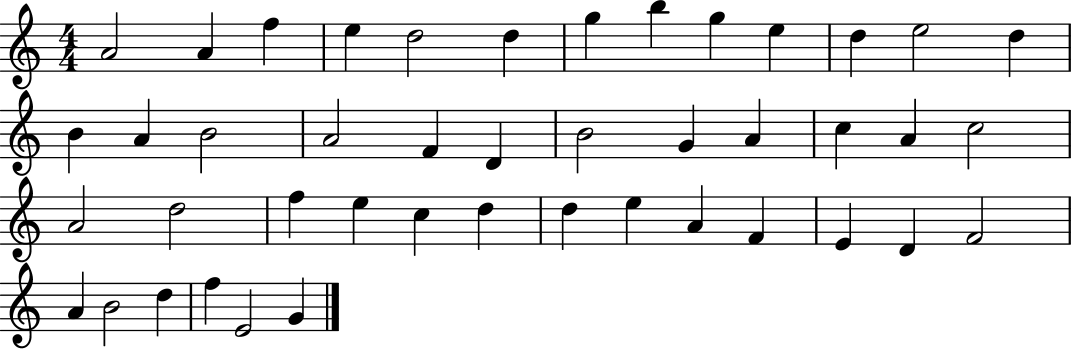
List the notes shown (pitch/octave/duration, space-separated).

A4/h A4/q F5/q E5/q D5/h D5/q G5/q B5/q G5/q E5/q D5/q E5/h D5/q B4/q A4/q B4/h A4/h F4/q D4/q B4/h G4/q A4/q C5/q A4/q C5/h A4/h D5/h F5/q E5/q C5/q D5/q D5/q E5/q A4/q F4/q E4/q D4/q F4/h A4/q B4/h D5/q F5/q E4/h G4/q